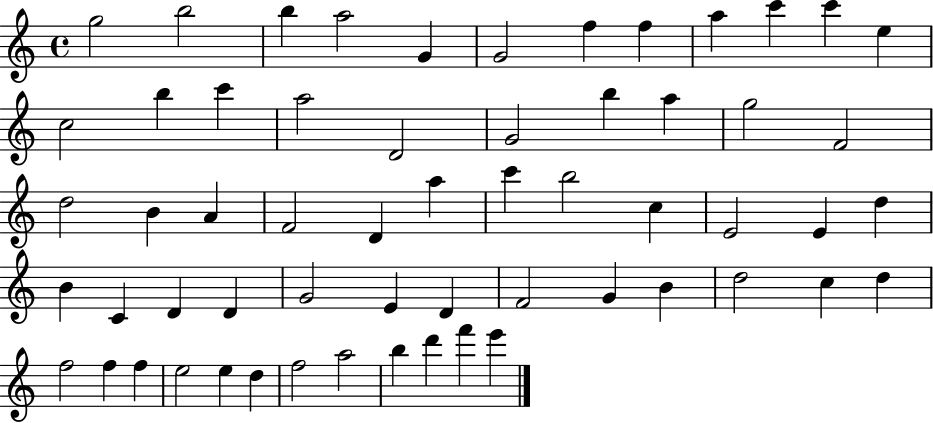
X:1
T:
M:C
L:1/8
K:C
g4 b4 | b2 a4 G2 | G4 f2 f2 | a2 c'2 c'2 e2 |
c4 b2 c'2 | a4 D4 | G4 b2 a2 | g4 F4 |
d4 B2 A2 | F4 D2 a2 | c'2 b4 c2 | E4 E2 d2 |
B2 C2 D2 D2 | G4 E2 D2 | F4 G2 B2 | d4 c2 d2 |
f4 f2 f2 | e4 e2 d2 | f4 a4 | b2 d'2 f'2 e'2 |]